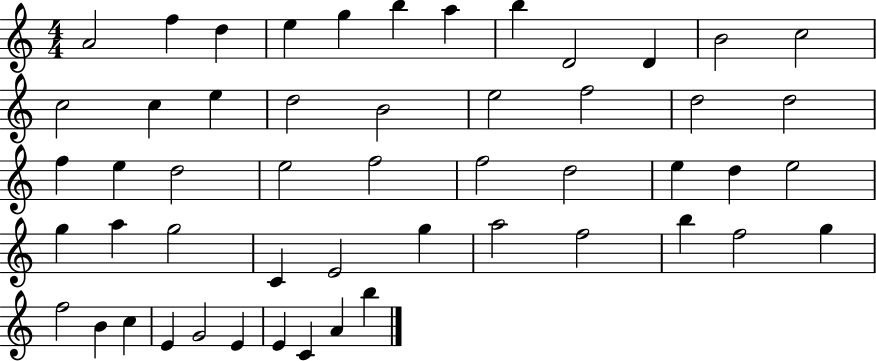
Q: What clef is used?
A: treble